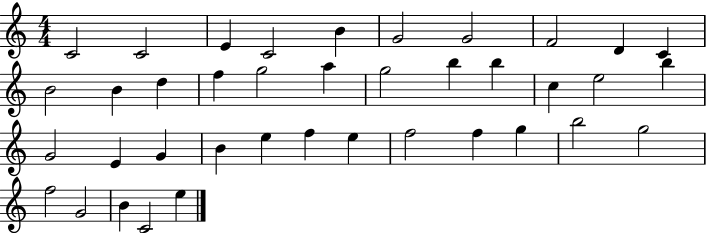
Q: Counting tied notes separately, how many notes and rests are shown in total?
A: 39